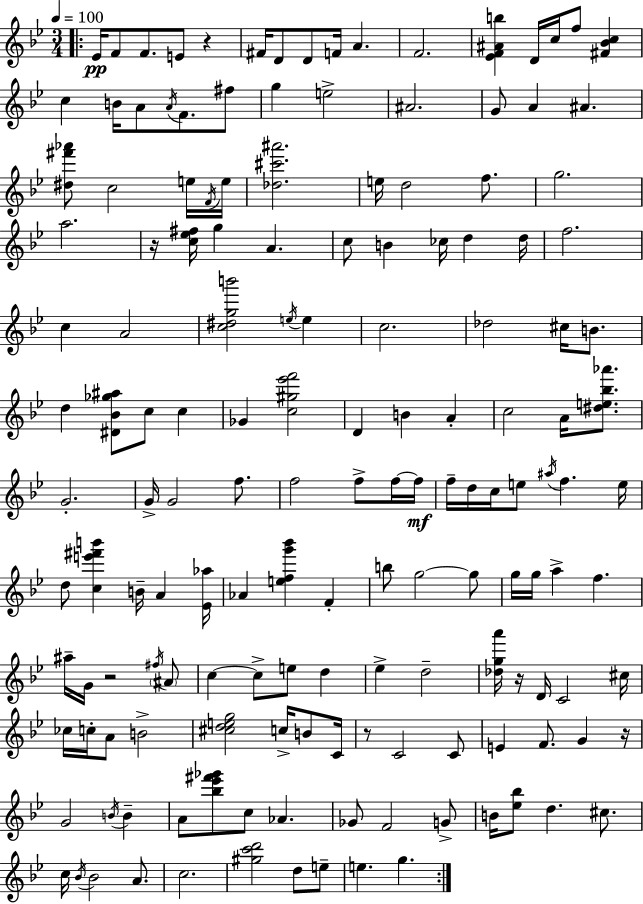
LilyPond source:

{
  \clef treble
  \numericTimeSignature
  \time 3/4
  \key bes \major
  \tempo 4 = 100
  \repeat volta 2 { \bar ".|:" ees'16\pp f'8 f'8. e'8 r4 | fis'16 d'8 d'8 f'16 a'4. | f'2. | <ees' f' ais' b''>4 d'16 c''16 f''8 <fis' bes' c''>4 | \break c''4 b'16 a'8 \acciaccatura { a'16 } f'8. fis''8 | g''4 e''2-> | ais'2. | g'8 a'4 ais'4. | \break <dis'' fis''' aes'''>8 c''2 e''16 \acciaccatura { f'16 } e''16 | <des'' cis''' ais'''>2. | e''16 d''2 f''8. | g''2. | \break a''2. | r16 <c'' ees'' fis''>16 g''4 a'4. | c''8 b'4 ces''16 d''4 d''16 | f''2. | \break c''4 a'2 | <c'' dis'' g'' b'''>2 \acciaccatura { e''16 } e''4 | c''2. | des''2 cis''16 b'8. | \break d''4 <dis' bes' ges'' ais''>8 c''8 c''4 | ges'4 <c'' gis'' ees''' f'''>2 | d'4 b'4 a'4-. | c''2 a'16 <dis'' e'' bes'' aes'''>8. | \break g'2.-. | g'16-> g'2 f''8. | f''2 f''8-> f''16~ f''16\mf | f''16-- d''16 c''16 e''8 \acciaccatura { ais''16 } f''4. e''16 | \break d''8 <c'' e''' fis''' b'''>4 b'16-- a'4 <ees' aes''>16 | aes'4 <e'' f'' g''' bes'''>4 f'4-. | b''8 g''2~ g''8 | g''16 g''16 a''4-> f''4. | \break ais''16-- g'16 r2 \acciaccatura { fis''16 } \parenthesize ais'8 | c''4~ c''8-> e''8 d''4 | ees''4-> d''2-- | <des'' g'' a'''>16 r16 d'16 c'2 cis''16 | \break ces''16 c''16-. a'8 b'2-> | <cis'' d'' e'' g''>2 c''16-> b'8 c'16 | r8 c'2 c'8 | e'4 f'8. g'4 r16 | \break g'2 \acciaccatura { b'16 } b'4-- | a'8 <bes'' ees''' fis''' ges'''>8 c''8 aes'4. | ges'8 f'2 g'8-> | b'16 <ees'' bes''>8 d''4. cis''8. | \break c''16 \acciaccatura { bes'16 } bes'2 a'8. | c''2. | <gis'' c''' d'''>2 d''8 e''8-- | e''4. g''4. | \break }
}